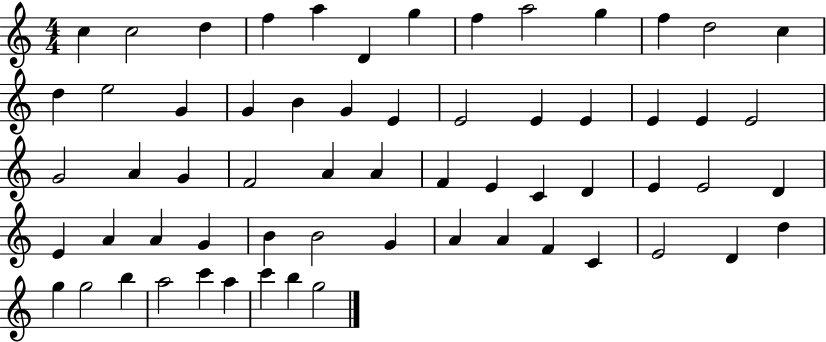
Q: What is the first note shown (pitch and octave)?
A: C5